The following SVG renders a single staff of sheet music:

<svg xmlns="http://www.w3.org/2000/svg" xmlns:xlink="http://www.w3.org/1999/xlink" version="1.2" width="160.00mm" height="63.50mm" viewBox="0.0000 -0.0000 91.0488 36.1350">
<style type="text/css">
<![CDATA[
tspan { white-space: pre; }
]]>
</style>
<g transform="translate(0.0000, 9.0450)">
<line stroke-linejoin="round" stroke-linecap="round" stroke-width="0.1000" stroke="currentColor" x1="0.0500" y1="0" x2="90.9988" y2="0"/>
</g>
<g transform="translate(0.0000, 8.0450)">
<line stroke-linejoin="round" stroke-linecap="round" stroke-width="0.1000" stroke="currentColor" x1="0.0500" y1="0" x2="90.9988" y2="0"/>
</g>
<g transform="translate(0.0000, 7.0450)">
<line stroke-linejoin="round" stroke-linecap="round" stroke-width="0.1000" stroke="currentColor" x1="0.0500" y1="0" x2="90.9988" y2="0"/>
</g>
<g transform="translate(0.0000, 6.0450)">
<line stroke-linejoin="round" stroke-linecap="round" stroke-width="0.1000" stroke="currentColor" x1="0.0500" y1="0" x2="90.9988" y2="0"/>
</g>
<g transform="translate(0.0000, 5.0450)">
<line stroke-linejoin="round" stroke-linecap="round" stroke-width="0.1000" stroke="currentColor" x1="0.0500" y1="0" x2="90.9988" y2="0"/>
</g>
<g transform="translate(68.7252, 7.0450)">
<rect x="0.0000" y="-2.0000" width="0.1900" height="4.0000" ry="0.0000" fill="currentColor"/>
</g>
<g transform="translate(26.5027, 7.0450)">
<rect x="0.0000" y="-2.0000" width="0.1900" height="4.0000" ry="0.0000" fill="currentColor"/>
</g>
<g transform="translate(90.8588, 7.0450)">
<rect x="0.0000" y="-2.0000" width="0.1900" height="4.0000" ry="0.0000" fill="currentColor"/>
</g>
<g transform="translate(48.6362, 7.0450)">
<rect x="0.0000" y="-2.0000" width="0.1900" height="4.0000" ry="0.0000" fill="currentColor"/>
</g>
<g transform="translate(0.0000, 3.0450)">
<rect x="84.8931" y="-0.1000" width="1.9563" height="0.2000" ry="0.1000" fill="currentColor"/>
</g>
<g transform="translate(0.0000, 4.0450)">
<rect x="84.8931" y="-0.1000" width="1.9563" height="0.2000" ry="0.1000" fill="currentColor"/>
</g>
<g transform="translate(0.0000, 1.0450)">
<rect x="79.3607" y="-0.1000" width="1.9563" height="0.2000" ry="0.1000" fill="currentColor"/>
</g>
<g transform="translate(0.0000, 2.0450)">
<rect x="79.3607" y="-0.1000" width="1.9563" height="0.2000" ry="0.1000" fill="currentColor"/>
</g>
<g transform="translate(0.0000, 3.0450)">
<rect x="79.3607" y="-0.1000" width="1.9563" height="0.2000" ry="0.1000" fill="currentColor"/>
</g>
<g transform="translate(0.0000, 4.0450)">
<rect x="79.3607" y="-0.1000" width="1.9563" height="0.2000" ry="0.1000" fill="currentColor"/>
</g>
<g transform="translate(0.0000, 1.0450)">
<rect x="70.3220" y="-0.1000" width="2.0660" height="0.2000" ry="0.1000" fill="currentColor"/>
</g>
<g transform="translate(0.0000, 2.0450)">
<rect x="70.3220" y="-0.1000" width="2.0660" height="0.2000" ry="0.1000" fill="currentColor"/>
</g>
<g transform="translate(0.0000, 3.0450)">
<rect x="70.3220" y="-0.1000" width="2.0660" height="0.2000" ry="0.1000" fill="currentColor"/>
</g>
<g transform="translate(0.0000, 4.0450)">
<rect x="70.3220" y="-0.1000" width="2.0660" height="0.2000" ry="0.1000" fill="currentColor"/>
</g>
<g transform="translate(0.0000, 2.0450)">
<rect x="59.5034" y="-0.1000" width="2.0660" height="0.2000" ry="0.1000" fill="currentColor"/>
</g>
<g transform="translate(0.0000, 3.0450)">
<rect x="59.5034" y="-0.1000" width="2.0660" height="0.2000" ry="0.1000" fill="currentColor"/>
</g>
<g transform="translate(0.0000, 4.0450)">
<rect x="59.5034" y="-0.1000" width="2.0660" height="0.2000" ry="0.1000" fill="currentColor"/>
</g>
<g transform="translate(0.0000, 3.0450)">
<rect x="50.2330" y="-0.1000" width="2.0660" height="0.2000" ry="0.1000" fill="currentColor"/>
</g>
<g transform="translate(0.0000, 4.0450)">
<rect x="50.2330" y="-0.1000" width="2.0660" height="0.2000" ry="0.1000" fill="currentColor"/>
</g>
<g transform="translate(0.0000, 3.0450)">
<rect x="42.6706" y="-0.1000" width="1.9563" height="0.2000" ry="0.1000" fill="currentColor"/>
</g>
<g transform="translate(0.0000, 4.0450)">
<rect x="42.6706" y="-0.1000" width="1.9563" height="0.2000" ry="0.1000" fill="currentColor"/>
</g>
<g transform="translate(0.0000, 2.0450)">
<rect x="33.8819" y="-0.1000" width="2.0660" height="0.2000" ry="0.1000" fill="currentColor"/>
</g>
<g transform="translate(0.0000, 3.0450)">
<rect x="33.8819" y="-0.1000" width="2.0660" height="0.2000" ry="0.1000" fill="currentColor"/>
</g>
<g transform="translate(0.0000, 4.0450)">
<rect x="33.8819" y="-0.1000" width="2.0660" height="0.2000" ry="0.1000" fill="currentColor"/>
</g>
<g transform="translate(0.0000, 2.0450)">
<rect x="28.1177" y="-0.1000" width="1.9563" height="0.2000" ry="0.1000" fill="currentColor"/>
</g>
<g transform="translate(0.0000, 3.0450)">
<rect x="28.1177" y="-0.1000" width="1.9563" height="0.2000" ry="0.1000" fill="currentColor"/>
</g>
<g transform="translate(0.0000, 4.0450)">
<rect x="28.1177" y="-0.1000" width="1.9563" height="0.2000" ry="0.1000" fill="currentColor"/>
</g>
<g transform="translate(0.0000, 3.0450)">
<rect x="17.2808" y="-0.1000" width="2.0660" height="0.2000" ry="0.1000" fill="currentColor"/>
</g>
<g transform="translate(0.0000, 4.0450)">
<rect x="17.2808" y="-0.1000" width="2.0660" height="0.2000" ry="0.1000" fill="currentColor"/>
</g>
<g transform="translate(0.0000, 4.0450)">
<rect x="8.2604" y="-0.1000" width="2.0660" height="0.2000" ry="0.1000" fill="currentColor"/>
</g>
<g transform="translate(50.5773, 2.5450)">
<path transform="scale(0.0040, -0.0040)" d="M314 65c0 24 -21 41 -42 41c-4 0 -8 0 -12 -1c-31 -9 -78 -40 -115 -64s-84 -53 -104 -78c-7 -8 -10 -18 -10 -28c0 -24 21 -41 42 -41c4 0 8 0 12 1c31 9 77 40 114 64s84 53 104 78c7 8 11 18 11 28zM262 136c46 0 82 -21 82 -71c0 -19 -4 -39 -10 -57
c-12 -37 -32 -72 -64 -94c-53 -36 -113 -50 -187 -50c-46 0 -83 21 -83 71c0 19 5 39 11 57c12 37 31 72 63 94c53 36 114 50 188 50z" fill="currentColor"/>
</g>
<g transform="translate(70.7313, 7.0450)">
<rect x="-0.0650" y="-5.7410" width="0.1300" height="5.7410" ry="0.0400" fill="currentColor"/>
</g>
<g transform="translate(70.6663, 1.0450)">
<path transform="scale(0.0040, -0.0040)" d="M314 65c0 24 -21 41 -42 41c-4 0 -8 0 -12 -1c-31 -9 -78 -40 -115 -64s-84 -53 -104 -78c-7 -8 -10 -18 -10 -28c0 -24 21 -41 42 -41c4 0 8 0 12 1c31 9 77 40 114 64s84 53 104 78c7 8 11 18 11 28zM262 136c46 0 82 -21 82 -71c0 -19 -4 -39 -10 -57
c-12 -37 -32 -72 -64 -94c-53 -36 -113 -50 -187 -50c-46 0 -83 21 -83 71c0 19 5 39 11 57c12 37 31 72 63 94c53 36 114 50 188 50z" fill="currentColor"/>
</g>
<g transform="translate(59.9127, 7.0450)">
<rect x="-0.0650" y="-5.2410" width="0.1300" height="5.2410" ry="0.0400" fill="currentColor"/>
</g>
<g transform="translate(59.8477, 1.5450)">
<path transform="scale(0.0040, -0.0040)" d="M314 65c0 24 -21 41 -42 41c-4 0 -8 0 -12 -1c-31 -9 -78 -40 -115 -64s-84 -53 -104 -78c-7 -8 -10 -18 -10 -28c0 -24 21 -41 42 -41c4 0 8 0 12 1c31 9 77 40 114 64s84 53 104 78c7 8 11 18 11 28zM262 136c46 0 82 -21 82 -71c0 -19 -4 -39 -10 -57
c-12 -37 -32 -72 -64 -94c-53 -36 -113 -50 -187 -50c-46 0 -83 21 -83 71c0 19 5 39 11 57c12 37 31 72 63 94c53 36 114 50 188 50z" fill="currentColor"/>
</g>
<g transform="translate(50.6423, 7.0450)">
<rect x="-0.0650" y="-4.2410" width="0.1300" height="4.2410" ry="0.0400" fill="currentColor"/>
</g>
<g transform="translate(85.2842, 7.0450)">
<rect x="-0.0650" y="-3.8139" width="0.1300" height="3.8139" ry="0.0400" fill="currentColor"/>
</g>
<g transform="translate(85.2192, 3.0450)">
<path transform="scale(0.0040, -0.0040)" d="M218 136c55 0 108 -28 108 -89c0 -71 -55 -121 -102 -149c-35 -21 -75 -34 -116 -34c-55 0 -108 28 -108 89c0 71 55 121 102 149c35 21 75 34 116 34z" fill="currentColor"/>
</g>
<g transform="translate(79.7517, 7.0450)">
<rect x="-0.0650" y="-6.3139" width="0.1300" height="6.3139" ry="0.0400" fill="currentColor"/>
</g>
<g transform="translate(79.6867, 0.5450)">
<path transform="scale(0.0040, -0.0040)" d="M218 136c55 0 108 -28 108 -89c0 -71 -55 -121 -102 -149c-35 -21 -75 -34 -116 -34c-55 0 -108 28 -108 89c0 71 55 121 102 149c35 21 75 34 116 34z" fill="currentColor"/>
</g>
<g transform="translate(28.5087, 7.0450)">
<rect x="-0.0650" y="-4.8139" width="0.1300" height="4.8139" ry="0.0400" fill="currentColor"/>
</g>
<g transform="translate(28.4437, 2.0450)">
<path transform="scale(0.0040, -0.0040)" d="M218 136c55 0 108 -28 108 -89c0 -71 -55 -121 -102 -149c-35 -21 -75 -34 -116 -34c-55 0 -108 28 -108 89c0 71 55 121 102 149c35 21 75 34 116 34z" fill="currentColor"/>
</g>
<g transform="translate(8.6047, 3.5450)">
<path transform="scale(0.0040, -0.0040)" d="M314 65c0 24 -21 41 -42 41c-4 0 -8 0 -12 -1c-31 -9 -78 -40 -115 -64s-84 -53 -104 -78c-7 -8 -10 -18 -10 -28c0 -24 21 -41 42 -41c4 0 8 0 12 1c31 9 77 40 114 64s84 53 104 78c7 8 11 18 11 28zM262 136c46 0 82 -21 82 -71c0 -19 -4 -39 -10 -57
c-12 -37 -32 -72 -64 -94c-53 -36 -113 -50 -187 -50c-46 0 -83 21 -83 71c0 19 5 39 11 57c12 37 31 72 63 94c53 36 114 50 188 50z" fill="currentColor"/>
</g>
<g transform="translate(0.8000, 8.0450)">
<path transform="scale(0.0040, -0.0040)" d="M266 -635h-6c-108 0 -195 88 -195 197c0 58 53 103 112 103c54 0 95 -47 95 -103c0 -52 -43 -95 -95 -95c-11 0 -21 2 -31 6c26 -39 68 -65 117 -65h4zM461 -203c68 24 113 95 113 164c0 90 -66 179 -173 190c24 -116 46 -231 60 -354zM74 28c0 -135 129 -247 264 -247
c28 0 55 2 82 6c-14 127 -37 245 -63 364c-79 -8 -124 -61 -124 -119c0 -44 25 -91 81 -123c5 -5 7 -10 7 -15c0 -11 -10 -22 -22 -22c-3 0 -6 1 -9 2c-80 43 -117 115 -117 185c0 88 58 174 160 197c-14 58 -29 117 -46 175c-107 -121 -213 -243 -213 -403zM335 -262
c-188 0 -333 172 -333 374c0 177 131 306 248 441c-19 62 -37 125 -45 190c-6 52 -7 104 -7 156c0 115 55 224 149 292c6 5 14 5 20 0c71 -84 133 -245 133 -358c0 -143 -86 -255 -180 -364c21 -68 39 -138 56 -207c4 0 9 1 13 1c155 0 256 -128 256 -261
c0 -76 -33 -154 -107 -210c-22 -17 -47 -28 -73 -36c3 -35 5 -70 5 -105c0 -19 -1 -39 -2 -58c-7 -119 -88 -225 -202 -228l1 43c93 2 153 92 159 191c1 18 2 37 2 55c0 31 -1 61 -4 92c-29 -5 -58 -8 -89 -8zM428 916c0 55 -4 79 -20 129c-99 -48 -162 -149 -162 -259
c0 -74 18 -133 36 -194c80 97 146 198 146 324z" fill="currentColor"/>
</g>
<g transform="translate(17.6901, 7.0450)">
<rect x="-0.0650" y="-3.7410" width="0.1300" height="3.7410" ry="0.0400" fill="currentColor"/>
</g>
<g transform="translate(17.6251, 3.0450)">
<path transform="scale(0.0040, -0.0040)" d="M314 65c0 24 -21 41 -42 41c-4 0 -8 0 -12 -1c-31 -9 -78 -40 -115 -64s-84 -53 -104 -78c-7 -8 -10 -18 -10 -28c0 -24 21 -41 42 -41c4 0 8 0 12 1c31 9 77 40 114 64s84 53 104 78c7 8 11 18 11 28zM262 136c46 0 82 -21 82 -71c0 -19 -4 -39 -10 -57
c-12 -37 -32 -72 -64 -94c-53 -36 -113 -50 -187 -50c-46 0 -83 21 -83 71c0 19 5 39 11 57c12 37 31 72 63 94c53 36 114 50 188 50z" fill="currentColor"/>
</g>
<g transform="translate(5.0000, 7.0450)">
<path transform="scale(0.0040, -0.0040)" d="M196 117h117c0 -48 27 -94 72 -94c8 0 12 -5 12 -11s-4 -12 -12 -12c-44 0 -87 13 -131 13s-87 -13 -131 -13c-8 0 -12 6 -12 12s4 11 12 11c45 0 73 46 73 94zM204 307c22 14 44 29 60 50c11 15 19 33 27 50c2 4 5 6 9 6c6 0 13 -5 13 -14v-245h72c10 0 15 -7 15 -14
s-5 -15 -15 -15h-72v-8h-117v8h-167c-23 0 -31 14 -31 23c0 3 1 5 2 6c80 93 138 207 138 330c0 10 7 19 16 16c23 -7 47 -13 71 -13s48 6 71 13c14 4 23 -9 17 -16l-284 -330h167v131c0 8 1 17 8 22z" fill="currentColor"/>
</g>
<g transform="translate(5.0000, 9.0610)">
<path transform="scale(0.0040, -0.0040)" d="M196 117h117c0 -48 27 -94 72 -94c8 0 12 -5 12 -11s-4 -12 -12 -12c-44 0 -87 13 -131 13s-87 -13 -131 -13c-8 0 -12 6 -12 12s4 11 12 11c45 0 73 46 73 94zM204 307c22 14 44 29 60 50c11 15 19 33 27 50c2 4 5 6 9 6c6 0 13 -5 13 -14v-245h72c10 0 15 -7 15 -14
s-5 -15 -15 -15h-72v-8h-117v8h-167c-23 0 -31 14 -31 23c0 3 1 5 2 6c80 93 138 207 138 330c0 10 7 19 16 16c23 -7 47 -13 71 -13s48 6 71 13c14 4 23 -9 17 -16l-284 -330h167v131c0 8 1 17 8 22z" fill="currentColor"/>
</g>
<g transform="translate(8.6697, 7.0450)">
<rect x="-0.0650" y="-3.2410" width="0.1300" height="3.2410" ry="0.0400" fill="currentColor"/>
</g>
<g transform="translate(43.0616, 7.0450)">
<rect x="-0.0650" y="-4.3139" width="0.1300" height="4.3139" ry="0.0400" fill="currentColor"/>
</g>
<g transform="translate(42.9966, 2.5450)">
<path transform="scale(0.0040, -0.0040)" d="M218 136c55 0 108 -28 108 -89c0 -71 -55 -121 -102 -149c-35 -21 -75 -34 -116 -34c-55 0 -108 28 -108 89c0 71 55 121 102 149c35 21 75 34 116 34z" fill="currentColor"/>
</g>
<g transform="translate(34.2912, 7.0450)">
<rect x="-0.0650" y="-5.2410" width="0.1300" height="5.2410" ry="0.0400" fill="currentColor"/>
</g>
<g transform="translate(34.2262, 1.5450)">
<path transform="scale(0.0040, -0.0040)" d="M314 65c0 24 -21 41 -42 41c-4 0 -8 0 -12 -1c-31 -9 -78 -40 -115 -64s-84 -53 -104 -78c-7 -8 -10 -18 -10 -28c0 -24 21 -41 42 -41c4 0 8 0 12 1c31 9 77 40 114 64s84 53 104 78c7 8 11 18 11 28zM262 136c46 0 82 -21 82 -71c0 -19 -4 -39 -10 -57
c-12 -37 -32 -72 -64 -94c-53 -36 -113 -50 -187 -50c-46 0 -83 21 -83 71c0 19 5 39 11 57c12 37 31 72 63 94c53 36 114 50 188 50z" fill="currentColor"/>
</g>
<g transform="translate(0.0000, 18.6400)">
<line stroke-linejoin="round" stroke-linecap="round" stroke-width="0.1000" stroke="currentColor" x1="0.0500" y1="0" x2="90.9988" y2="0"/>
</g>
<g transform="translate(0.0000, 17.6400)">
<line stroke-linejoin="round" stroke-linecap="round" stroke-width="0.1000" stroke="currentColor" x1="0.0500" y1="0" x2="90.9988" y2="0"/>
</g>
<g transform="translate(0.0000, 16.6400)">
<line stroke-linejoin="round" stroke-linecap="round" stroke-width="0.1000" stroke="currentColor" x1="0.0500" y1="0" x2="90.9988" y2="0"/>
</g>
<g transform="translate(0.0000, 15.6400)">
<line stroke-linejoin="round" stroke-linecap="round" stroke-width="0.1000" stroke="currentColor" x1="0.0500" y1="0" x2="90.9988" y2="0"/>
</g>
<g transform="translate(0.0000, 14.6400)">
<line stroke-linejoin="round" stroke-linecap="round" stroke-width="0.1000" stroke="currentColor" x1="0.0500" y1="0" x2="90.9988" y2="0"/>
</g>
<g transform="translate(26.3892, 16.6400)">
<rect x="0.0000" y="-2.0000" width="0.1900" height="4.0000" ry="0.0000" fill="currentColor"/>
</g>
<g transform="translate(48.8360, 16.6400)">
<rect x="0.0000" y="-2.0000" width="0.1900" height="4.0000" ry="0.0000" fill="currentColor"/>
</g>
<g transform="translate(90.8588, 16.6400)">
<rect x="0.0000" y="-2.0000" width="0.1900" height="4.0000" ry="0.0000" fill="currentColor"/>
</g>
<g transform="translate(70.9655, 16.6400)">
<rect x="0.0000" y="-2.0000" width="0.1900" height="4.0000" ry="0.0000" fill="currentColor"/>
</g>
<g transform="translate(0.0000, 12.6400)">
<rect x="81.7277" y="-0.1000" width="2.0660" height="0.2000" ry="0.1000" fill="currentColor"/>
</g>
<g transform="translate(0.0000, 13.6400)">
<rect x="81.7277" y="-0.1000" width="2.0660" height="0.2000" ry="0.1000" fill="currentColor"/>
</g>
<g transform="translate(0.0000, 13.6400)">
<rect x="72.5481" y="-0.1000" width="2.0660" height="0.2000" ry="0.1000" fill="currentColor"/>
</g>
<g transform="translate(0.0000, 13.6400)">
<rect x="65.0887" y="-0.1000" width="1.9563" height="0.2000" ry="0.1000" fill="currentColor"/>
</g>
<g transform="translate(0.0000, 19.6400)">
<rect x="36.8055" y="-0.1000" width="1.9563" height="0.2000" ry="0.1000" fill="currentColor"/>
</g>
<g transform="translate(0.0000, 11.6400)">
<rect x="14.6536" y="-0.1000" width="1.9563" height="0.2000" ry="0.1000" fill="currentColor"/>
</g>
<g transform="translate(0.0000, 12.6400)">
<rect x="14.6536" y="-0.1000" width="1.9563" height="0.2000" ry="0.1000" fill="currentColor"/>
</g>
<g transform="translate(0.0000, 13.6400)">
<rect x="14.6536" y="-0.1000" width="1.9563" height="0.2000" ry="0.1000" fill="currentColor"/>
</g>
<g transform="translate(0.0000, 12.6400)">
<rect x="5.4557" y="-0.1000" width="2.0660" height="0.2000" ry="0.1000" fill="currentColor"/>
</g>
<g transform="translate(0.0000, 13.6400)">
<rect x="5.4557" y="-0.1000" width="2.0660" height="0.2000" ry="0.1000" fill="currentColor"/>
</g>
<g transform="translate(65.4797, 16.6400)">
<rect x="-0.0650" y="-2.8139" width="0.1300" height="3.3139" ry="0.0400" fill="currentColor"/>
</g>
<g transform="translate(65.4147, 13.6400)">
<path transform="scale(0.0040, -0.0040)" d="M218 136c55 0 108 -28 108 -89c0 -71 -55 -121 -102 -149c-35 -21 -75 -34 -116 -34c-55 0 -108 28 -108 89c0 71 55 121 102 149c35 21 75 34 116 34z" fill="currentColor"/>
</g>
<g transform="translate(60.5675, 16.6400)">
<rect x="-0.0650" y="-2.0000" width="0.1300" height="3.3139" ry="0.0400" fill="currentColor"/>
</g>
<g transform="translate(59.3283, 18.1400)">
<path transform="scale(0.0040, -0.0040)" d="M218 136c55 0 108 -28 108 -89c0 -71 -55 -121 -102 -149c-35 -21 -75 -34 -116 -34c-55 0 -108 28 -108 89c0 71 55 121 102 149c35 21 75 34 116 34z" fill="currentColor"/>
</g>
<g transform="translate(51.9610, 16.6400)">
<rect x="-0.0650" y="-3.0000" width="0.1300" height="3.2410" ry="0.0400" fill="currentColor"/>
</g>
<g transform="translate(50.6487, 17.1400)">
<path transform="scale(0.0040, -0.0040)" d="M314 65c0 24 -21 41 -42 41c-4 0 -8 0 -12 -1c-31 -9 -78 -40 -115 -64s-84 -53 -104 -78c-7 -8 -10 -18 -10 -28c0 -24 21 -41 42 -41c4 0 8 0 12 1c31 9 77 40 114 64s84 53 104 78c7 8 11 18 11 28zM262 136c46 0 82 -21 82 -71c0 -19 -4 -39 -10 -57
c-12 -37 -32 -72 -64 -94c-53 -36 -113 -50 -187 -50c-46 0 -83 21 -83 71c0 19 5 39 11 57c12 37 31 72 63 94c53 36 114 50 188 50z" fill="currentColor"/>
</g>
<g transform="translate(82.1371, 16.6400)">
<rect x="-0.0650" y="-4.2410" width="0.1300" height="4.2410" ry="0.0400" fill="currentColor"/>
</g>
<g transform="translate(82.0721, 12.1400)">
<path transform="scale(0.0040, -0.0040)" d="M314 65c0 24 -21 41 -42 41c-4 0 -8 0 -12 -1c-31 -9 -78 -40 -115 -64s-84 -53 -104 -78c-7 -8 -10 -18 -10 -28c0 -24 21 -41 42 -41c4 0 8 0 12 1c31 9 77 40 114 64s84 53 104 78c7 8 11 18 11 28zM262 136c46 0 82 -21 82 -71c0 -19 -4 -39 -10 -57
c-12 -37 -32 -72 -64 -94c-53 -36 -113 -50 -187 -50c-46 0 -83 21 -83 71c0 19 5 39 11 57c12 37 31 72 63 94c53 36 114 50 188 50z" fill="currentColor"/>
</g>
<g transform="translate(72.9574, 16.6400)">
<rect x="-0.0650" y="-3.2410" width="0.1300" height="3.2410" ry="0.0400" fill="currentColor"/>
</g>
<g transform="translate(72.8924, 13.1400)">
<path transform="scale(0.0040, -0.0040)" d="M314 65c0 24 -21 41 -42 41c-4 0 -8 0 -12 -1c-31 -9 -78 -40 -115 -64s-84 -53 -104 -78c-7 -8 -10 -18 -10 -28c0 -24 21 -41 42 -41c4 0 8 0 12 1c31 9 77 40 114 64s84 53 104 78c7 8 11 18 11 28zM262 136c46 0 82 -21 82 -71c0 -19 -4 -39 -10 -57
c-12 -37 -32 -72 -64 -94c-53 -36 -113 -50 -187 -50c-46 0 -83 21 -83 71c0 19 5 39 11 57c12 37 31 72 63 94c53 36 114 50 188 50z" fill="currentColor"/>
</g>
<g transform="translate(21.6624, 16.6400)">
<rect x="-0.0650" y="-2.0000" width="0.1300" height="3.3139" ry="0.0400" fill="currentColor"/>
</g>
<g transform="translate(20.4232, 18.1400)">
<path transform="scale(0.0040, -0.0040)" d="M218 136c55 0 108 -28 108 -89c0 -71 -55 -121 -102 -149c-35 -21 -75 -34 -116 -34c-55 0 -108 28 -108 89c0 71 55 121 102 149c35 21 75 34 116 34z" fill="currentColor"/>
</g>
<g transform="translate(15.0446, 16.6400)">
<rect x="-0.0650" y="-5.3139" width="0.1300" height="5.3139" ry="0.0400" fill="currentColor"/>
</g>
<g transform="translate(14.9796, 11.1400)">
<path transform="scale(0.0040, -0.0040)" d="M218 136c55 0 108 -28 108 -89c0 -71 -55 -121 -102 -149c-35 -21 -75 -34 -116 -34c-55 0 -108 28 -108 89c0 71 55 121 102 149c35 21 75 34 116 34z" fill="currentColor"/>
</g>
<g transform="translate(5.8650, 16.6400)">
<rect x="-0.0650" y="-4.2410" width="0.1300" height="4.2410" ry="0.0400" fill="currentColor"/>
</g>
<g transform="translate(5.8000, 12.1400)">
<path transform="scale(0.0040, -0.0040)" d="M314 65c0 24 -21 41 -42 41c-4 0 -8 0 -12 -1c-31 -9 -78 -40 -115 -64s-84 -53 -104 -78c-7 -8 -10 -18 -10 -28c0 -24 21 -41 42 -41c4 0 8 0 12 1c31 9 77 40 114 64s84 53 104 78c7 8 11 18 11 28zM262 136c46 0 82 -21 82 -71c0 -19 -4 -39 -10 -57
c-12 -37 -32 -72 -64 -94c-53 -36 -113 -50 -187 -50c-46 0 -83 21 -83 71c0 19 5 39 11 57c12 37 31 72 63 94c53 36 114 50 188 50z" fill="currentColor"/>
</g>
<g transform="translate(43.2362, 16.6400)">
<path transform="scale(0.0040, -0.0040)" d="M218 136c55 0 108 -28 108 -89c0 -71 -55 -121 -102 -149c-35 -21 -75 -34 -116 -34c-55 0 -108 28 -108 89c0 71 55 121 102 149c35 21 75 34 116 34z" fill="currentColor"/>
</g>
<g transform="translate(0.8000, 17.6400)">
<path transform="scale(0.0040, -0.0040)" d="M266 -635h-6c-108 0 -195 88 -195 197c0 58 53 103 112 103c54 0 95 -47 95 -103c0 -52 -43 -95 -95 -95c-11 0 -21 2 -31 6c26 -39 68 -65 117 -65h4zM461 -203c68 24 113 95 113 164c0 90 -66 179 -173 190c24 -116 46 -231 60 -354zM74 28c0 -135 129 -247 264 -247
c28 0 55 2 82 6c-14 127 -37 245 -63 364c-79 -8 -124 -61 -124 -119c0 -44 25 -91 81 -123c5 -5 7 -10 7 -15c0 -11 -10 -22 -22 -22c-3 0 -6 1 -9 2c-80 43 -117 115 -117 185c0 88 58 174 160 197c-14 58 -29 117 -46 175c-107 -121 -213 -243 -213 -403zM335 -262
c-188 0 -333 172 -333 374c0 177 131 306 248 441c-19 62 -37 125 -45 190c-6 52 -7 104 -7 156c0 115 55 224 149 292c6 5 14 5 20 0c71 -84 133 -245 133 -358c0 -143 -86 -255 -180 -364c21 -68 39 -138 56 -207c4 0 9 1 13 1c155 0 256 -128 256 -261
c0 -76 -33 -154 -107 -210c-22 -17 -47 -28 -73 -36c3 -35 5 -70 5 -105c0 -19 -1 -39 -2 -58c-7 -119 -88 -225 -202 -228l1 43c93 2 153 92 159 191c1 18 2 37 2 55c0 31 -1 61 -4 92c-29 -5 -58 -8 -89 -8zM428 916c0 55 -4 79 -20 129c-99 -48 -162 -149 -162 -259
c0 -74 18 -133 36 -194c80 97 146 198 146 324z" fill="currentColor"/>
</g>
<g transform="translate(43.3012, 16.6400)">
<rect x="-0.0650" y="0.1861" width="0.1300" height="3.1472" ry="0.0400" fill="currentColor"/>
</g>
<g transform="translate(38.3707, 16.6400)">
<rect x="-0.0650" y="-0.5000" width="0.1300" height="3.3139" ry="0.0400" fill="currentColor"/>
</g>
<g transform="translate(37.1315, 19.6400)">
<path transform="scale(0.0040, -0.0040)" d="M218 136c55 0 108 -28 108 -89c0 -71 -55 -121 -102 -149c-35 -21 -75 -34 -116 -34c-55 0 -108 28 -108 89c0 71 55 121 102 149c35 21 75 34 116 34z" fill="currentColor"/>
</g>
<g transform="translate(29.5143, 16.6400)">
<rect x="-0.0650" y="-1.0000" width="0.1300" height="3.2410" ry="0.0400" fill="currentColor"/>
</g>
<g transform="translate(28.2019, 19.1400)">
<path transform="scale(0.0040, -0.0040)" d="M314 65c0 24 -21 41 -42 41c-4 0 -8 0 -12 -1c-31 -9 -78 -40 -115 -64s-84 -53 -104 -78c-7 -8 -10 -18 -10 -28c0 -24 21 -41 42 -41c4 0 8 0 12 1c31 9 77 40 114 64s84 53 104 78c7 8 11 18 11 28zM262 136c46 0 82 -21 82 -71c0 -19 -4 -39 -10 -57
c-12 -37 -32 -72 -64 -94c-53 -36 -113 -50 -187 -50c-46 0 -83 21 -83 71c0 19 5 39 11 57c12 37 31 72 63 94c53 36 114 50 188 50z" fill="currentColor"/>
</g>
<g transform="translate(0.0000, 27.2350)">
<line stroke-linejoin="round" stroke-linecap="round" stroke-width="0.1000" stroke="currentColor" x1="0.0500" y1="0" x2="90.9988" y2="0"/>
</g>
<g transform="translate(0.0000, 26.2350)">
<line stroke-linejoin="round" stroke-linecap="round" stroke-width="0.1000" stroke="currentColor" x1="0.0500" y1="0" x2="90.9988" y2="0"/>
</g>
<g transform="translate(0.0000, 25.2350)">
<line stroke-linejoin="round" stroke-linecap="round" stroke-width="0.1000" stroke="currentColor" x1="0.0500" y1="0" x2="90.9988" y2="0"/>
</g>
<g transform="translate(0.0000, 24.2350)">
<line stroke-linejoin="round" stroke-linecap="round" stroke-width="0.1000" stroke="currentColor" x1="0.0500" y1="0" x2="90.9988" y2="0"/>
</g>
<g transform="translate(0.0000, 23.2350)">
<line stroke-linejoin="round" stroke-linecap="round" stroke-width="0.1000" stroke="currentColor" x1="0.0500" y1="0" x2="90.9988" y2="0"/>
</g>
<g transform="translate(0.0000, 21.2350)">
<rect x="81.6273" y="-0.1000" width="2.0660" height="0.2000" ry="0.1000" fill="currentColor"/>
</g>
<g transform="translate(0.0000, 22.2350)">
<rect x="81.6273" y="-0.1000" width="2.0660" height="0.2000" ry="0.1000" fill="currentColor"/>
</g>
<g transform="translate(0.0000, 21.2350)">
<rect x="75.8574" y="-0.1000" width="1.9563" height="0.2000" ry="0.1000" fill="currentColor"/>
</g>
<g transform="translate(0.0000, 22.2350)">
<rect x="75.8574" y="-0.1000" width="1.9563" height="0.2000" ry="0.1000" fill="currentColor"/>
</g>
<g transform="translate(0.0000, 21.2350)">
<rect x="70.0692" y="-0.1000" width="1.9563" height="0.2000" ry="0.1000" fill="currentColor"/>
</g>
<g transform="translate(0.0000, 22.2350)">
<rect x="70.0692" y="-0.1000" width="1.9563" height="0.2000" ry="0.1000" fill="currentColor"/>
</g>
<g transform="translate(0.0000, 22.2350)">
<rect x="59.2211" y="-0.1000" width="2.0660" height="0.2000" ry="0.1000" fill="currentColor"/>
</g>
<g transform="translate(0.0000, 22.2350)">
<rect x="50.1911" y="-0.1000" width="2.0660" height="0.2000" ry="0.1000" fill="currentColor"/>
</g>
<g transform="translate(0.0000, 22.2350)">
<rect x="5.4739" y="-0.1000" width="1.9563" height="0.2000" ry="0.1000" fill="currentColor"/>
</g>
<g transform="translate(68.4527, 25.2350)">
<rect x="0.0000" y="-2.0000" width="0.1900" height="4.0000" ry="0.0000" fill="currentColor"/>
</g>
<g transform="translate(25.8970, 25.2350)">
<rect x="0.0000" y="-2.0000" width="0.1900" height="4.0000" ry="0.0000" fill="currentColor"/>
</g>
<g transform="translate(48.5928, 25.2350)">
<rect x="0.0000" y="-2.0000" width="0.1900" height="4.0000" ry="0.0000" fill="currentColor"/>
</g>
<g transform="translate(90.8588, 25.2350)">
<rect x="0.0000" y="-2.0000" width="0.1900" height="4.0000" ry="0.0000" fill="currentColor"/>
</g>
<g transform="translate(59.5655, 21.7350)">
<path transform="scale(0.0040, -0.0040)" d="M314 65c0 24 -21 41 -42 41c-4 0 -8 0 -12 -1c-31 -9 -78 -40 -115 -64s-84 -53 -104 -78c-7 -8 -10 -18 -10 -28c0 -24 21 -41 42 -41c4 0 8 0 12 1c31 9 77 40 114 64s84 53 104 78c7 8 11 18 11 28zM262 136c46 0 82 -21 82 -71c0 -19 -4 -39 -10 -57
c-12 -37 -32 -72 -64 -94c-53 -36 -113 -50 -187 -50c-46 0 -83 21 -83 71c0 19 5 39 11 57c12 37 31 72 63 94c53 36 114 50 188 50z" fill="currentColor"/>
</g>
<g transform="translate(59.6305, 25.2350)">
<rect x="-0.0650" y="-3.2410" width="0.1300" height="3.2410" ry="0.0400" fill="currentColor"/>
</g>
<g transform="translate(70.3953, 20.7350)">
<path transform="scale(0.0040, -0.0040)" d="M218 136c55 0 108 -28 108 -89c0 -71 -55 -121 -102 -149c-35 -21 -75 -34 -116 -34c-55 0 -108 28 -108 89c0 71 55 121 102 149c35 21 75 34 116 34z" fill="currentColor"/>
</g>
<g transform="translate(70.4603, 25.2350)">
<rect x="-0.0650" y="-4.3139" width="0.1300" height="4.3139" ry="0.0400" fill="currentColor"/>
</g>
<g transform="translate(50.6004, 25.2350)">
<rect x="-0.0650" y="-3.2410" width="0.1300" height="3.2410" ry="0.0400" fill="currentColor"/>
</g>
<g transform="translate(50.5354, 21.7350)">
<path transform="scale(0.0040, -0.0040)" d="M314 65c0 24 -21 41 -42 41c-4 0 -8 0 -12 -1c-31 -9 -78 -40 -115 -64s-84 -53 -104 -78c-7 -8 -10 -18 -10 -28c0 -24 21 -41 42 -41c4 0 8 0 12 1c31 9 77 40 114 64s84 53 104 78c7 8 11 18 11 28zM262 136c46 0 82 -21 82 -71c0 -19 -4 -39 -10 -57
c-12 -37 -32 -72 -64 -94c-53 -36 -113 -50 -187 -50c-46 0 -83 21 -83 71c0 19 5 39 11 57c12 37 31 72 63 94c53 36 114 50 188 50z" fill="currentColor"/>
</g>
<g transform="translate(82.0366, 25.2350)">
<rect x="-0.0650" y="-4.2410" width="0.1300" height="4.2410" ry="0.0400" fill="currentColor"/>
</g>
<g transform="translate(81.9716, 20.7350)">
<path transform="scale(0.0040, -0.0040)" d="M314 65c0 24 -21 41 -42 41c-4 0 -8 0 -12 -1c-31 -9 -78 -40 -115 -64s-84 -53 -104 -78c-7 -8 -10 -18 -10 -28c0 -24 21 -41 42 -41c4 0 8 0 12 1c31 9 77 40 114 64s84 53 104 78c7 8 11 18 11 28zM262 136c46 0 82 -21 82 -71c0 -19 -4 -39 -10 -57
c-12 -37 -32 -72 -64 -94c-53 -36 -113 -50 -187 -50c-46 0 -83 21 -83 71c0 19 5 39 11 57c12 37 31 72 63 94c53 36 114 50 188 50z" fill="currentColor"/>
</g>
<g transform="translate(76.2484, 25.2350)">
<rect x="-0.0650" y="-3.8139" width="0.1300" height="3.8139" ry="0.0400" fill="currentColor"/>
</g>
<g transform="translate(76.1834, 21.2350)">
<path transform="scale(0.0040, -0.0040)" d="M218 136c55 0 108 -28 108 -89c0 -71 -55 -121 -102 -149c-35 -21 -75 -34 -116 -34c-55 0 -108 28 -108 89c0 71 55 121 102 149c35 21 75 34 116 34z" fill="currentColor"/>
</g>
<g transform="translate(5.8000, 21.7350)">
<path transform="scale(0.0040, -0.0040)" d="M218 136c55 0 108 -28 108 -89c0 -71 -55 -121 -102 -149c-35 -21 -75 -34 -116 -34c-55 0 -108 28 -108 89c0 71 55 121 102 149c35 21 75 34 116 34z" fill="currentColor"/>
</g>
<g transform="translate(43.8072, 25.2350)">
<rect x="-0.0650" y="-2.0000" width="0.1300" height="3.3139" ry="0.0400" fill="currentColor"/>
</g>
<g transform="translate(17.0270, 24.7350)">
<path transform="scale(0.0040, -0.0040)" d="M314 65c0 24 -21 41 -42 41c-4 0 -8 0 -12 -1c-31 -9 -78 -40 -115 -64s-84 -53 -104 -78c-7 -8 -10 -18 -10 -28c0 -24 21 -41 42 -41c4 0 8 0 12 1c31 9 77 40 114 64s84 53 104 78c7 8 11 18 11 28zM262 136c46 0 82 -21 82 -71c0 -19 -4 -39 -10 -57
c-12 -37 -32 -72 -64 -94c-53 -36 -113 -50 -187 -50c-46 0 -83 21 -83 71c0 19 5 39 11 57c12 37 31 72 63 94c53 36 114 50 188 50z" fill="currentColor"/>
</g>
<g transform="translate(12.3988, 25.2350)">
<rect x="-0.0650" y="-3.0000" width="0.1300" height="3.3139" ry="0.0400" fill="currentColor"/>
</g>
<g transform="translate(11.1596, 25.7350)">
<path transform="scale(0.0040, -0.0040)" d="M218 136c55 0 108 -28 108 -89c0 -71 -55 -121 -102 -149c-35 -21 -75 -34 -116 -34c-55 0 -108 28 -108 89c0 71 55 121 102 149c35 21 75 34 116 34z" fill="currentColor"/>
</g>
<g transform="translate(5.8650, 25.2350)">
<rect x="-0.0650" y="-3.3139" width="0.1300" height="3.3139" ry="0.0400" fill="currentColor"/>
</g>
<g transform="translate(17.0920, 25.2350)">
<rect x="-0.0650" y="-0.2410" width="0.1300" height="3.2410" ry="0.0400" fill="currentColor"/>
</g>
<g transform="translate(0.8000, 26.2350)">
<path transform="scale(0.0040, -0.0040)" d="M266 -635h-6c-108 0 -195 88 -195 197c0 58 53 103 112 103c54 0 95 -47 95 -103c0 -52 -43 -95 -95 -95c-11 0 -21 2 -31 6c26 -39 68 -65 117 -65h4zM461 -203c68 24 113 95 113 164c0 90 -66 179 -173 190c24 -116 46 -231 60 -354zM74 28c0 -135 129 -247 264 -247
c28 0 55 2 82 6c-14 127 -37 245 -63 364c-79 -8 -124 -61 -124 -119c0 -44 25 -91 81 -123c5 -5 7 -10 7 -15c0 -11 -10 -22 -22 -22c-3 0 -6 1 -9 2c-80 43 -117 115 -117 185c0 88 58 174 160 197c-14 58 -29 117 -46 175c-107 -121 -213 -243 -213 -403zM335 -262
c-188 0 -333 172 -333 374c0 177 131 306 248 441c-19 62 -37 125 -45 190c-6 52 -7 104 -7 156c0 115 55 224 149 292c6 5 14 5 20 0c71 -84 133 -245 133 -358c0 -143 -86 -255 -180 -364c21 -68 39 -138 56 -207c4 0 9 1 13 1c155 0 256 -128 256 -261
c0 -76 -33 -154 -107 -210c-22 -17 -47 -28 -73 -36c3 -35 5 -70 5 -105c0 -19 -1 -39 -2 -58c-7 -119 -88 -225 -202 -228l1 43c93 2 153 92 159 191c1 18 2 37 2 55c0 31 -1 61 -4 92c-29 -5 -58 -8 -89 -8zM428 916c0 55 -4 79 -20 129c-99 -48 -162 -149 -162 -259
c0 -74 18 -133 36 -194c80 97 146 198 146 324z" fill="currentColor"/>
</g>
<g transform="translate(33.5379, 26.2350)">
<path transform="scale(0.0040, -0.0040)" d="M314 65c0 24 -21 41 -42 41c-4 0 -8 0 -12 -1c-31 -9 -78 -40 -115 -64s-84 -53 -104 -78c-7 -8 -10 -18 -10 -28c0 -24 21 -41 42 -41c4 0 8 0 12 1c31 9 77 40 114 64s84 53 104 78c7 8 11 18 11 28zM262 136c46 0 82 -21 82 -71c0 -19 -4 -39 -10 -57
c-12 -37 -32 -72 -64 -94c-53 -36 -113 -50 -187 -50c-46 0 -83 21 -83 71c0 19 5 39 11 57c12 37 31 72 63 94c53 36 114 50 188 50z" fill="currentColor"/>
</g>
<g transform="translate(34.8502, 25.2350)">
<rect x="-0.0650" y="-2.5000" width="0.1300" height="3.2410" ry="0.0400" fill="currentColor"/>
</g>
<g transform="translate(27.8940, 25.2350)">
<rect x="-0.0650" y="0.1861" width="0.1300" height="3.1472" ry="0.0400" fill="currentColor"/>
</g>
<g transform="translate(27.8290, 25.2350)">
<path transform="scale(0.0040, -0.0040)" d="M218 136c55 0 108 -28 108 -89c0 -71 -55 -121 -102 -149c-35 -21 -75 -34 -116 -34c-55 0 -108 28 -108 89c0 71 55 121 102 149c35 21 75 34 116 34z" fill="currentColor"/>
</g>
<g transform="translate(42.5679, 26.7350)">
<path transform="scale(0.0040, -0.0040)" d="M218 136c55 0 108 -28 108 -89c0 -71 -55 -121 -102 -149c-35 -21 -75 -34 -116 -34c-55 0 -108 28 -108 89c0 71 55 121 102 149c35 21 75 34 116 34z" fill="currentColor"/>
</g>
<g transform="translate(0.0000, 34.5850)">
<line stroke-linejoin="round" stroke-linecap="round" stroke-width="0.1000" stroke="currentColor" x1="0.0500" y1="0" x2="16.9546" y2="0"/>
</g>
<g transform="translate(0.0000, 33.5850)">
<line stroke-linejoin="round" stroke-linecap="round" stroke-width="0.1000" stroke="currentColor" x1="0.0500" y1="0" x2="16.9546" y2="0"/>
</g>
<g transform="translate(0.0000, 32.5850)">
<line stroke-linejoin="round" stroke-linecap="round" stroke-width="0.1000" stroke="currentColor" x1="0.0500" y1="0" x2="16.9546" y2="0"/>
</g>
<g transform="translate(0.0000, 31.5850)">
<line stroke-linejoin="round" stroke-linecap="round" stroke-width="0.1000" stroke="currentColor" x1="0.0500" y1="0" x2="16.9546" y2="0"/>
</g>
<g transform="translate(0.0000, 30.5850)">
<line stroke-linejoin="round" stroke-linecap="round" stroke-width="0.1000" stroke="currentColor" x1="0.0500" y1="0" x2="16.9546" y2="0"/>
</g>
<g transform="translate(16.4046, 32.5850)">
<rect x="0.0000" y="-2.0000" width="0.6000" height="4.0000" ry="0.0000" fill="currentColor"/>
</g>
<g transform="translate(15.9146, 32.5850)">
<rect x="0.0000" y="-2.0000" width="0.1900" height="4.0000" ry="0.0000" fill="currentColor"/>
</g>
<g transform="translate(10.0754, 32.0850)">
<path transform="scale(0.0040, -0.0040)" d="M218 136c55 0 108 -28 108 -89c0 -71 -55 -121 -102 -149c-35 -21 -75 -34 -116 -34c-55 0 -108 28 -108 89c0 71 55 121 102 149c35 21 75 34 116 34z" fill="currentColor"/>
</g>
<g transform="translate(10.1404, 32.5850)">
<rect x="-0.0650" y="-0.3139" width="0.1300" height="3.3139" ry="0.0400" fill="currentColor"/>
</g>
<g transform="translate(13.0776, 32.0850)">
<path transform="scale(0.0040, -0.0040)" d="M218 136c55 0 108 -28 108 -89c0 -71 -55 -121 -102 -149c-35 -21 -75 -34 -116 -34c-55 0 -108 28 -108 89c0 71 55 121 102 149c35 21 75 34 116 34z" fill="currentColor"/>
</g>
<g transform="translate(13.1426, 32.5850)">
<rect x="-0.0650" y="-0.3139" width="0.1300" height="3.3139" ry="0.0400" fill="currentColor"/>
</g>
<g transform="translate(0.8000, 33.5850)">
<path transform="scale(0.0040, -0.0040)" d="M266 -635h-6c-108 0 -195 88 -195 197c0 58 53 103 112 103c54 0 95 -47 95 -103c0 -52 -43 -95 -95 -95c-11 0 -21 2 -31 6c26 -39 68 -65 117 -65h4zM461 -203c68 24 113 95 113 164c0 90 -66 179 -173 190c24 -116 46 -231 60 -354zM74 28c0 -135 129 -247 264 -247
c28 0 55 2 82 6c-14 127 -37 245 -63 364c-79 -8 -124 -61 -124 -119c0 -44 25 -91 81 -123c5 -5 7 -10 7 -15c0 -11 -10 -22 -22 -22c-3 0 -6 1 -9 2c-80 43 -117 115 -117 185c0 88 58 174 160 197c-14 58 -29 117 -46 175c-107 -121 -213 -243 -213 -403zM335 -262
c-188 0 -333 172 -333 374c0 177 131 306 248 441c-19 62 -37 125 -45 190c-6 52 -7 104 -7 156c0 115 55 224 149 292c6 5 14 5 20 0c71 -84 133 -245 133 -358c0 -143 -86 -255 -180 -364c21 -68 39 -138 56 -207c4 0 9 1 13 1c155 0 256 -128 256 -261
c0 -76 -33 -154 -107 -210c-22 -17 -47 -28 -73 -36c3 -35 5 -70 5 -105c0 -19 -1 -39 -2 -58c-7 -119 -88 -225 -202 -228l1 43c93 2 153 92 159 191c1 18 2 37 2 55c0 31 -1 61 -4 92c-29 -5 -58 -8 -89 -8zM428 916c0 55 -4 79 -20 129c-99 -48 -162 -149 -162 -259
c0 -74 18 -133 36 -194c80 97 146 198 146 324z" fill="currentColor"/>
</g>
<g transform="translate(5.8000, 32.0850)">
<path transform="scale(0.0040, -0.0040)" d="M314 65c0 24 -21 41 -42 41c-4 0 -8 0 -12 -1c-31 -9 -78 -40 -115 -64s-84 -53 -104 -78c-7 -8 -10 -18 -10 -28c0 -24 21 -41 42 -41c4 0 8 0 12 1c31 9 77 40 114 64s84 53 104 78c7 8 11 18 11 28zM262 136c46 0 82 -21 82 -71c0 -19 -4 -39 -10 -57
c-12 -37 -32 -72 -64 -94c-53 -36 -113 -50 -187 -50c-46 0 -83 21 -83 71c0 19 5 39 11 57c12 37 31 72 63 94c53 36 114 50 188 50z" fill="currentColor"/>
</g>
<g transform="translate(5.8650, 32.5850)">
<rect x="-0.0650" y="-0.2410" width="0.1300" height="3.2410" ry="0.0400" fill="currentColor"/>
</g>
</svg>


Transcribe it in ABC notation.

X:1
T:
M:4/4
L:1/8
K:C
b4 c'4 | e'2 f'4 d'2 | d'4 f'4 | g'4 a'2 c'2 |
d'4 f'2 F2 | D4 C2 B2 | A4 F2 a2 | b4 d'4 |
b2 A2 c4 | B2 G4 F2 | b4 b4 | d'2 c'2 d'4 |
c4 c2 c2 |]